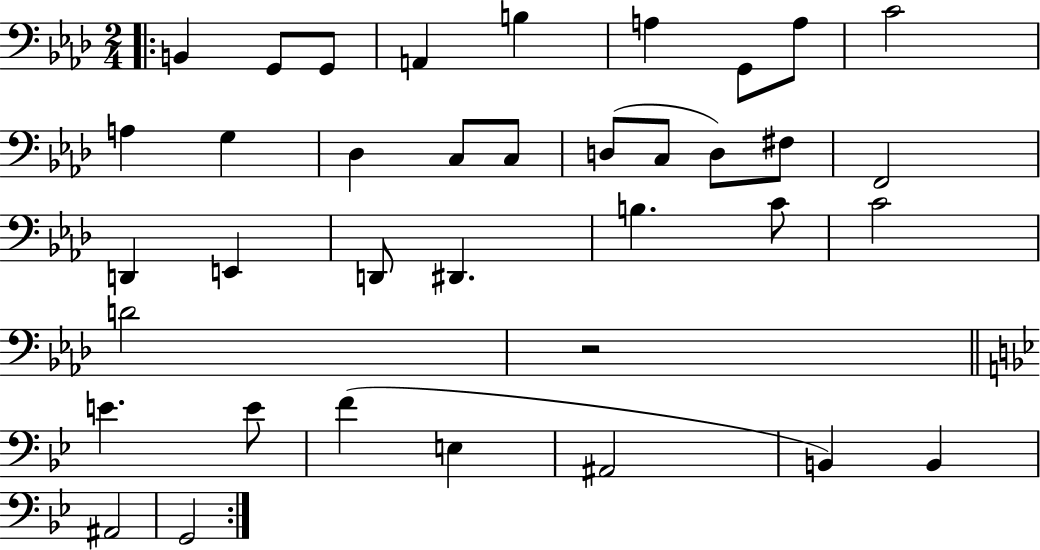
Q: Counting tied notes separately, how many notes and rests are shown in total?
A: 37